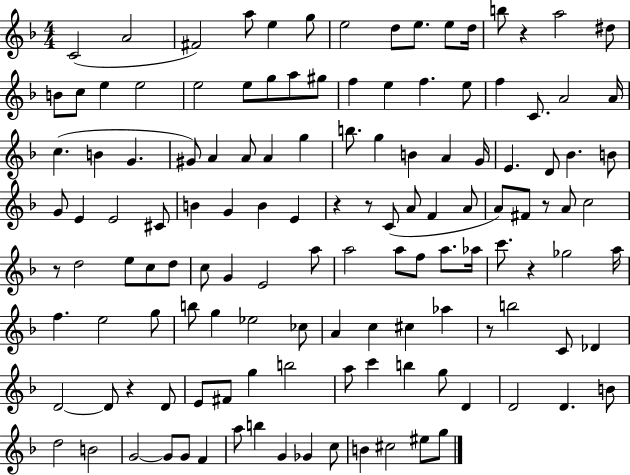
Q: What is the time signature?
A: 4/4